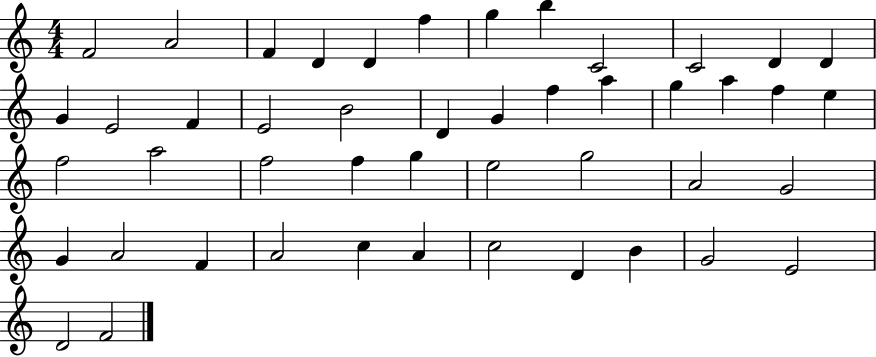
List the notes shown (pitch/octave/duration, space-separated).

F4/h A4/h F4/q D4/q D4/q F5/q G5/q B5/q C4/h C4/h D4/q D4/q G4/q E4/h F4/q E4/h B4/h D4/q G4/q F5/q A5/q G5/q A5/q F5/q E5/q F5/h A5/h F5/h F5/q G5/q E5/h G5/h A4/h G4/h G4/q A4/h F4/q A4/h C5/q A4/q C5/h D4/q B4/q G4/h E4/h D4/h F4/h